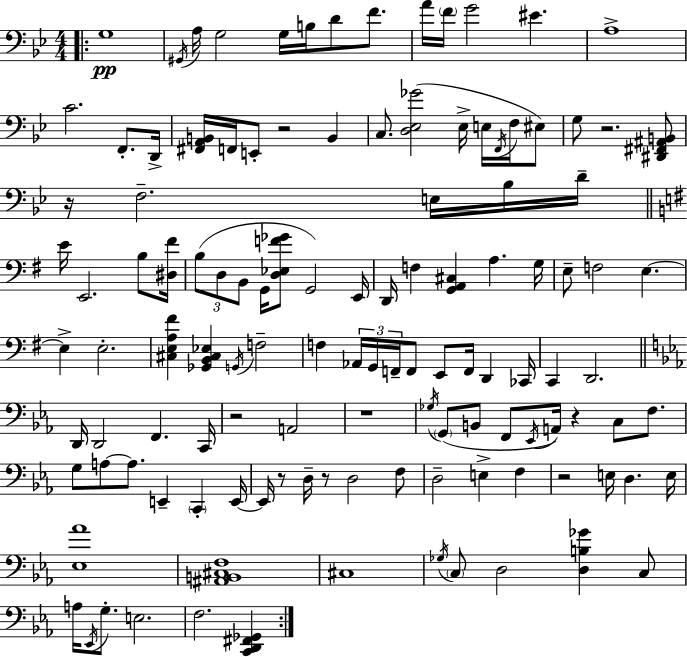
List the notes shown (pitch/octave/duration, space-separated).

G3/w {G#2/s} A3/s G3/h G3/s B3/s D4/e F4/e. A4/s F4/s G4/h E#4/q. A3/w C4/h. F2/e. D2/s [F#2,A2,B2]/s F2/s E2/e R/h B2/q C3/e. [D3,Eb3,Gb4]/h Eb3/s E3/s {F2/s} F3/s E#3/e G3/e R/h. [D#2,F#2,A#2,B2]/e R/s F3/h. E3/s Bb3/s D4/s E4/s E2/h. B3/e [D#3,F#4]/s 3(B3/e D3/e B2/e) G2/s [D3,Eb3,F4,Gb4]/e G2/h E2/s D2/s F3/q [G2,A2,C#3]/q A3/q. G3/s E3/e F3/h E3/q. E3/q E3/h. [C#3,E3,A3,F#4]/q [Gb2,B2,C#3,Eb3]/q {G2/s} F3/h F3/q 3(Ab2/s G2/s F2/s) F2/e E2/e F2/s D2/q Cb2/s C2/q D2/h. D2/s D2/h F2/q. C2/s R/h A2/h R/w {Gb3/s} G2/e B2/e F2/e {Eb2/s} A2/s R/q C3/e F3/e. G3/e A3/e A3/e. E2/q C2/q E2/s E2/s R/e D3/s R/e D3/h F3/e D3/h E3/q F3/q R/h E3/s D3/q. E3/s [Eb3,Ab4]/w [A#2,B2,C#3,F3]/w C#3/w {Gb3/s} C3/e D3/h [D3,B3,Gb4]/q C3/e A3/s {Eb2/s} G3/e. E3/h. F3/h. [C2,D2,F#2,Gb2]/q